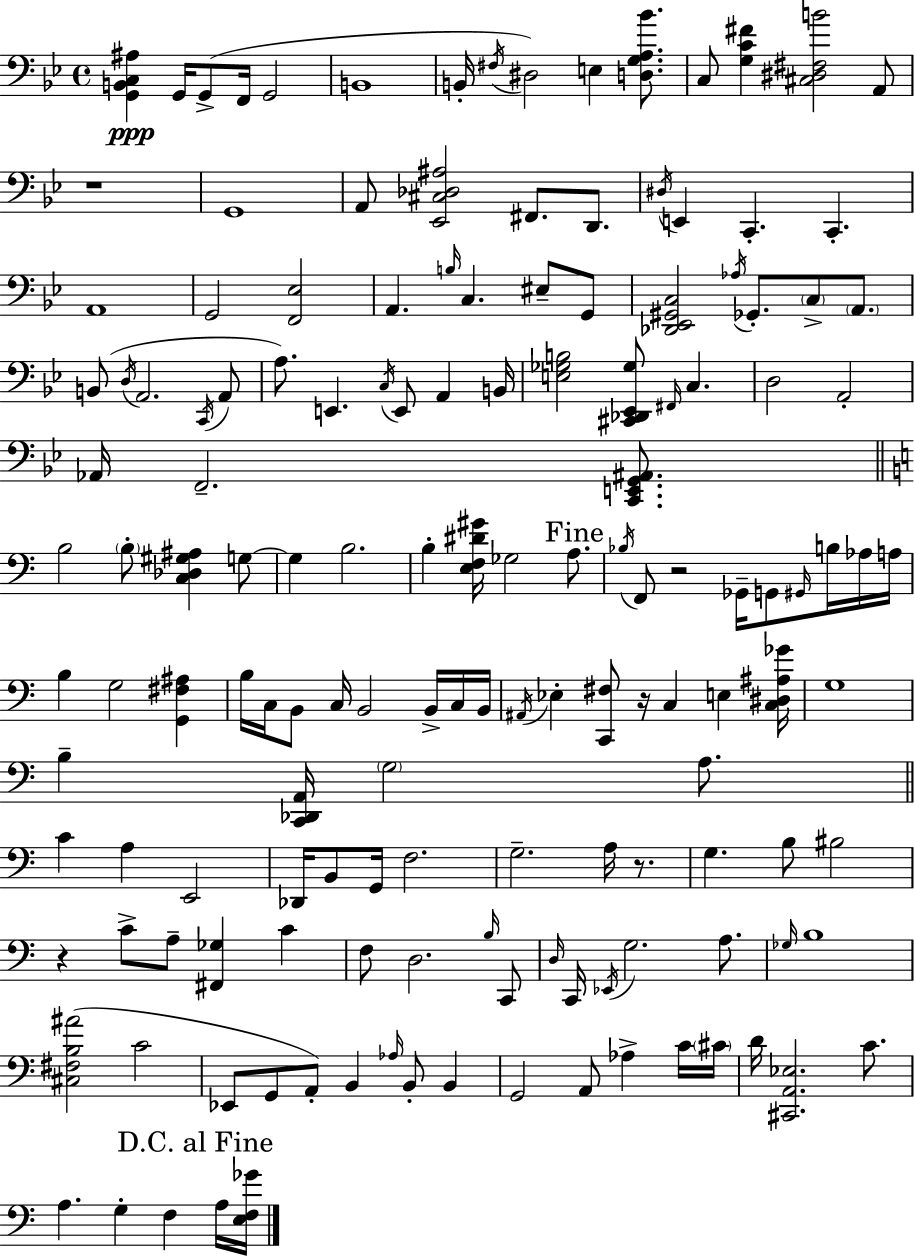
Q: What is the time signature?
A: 4/4